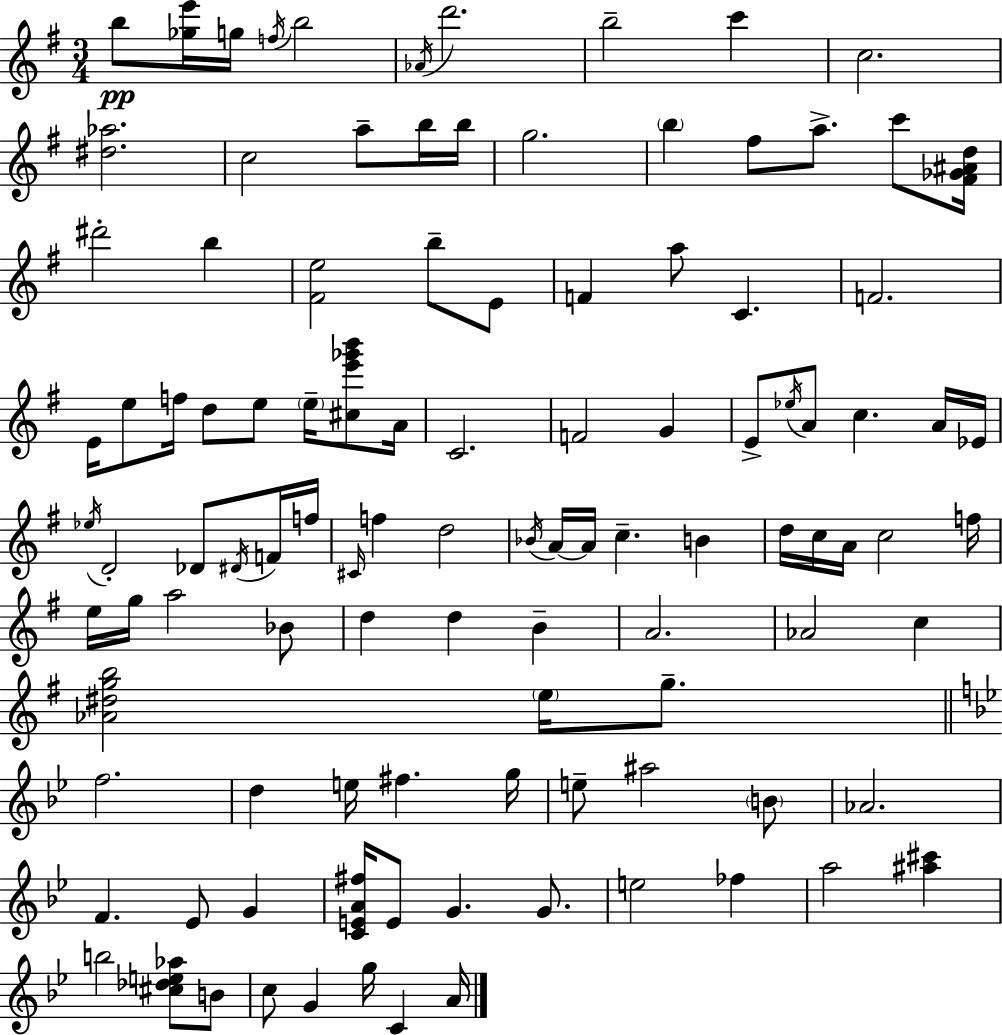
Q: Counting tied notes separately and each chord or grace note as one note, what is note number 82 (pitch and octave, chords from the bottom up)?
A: E5